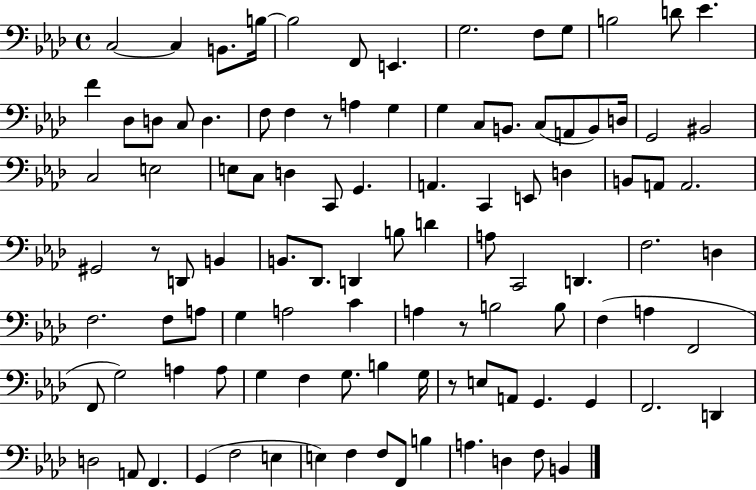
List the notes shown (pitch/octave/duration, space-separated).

C3/h C3/q B2/e. B3/s B3/h F2/e E2/q. G3/h. F3/e G3/e B3/h D4/e Eb4/q. F4/q Db3/e D3/e C3/e D3/q. F3/e F3/q R/e A3/q G3/q G3/q C3/e B2/e. C3/e A2/e B2/e D3/s G2/h B#2/h C3/h E3/h E3/e C3/e D3/q C2/e G2/q. A2/q. C2/q E2/e D3/q B2/e A2/e A2/h. G#2/h R/e D2/e B2/q B2/e. Db2/e. D2/q B3/e D4/q A3/e C2/h D2/q. F3/h. D3/q F3/h. F3/e A3/e G3/q A3/h C4/q A3/q R/e B3/h B3/e F3/q A3/q F2/h F2/e G3/h A3/q A3/e G3/q F3/q G3/e. B3/q G3/s R/e E3/e A2/e G2/q. G2/q F2/h. D2/q D3/h A2/e F2/q. G2/q F3/h E3/q E3/q F3/q F3/e F2/e B3/q A3/q. D3/q F3/e B2/q